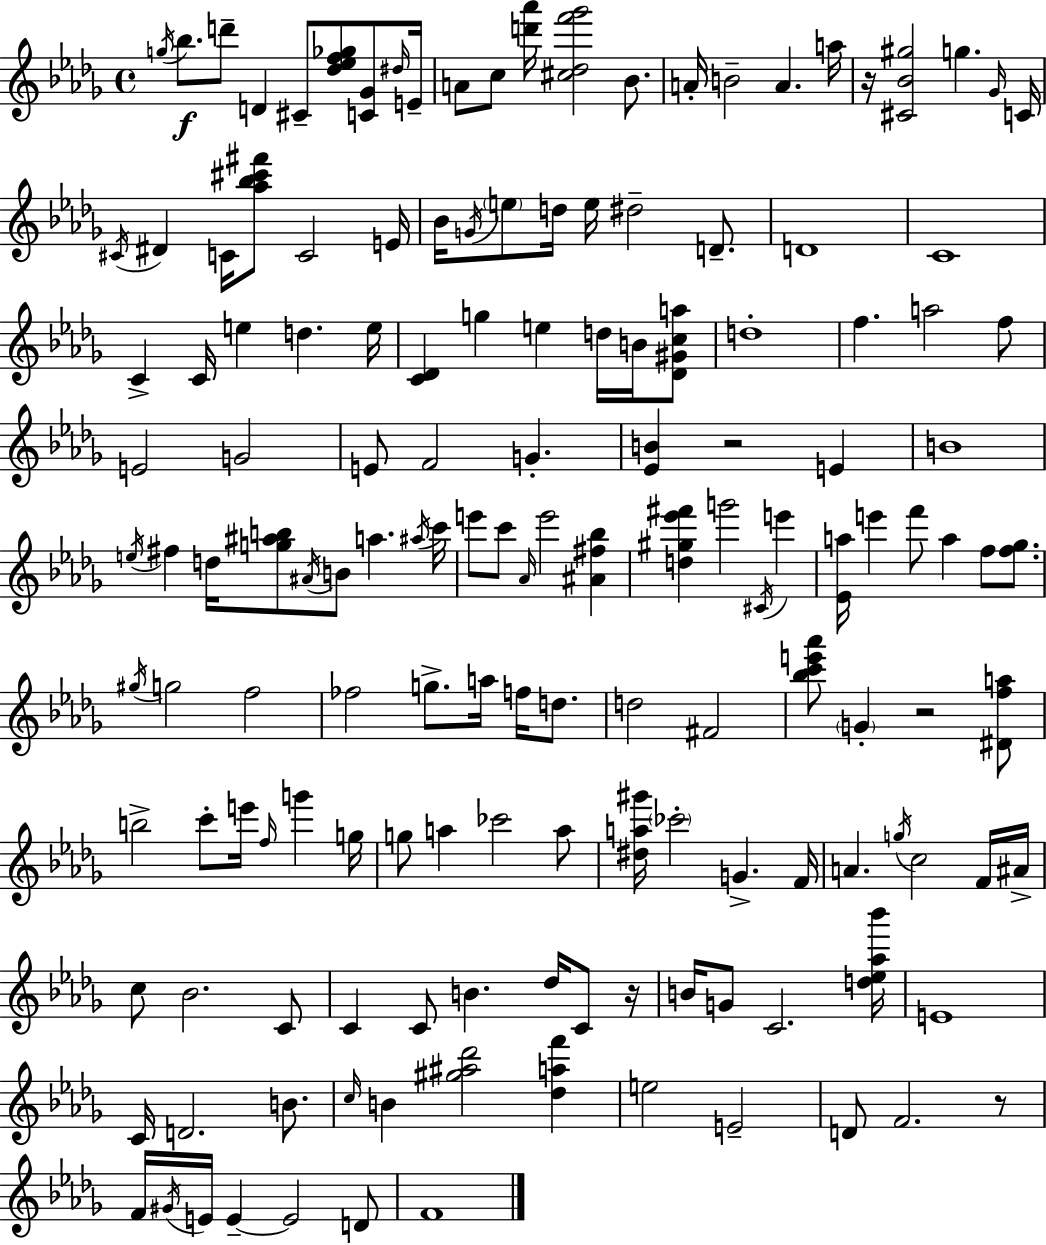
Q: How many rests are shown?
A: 5